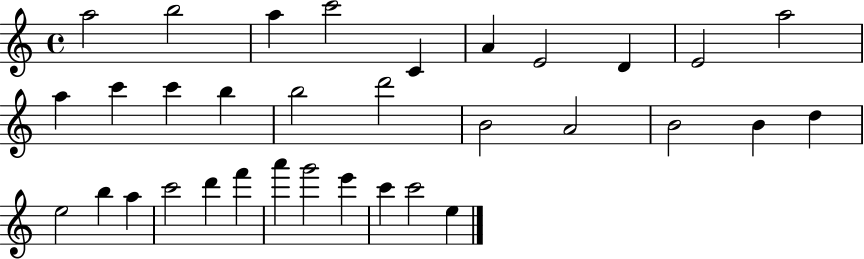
X:1
T:
M:C
L:1/8
K:C
a4 b4 | a2 c'4 C2 | A2 E4 D2 | E4 a4 |
a2 c'2 c'2 b2 | b4 d'4 | B4 A4 | B4 B2 d2 |
e4 b2 a2 | c'4 d'2 f'2 | a'2 g'4 e'2 | c'2 c'4 e2 |]